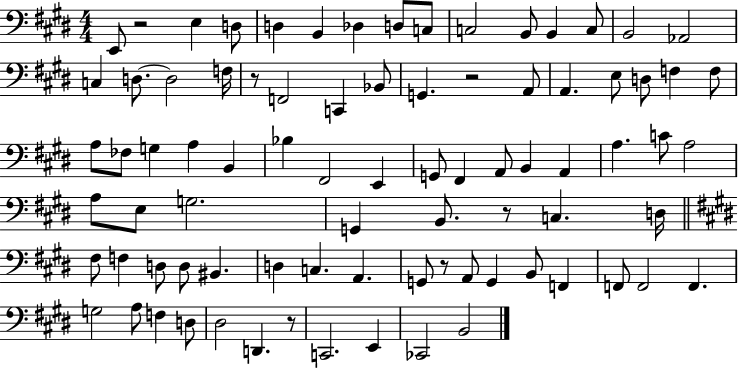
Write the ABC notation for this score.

X:1
T:
M:4/4
L:1/8
K:E clef=bass
E,, z4 E,2 =D, | =D,2 B,,2 _D,2 =D, =C, | =C,4 B,, B,,2 =C, | B,,4 _A,,4 |
=C,2 =D,3/2- =D,4 =F,/2 | z =F,,4 =C,,2 _B,, | =G,,3 z4 A,, | A,,3 E, =D, =F,2 =F, |
A, _F, =G,2 A,2 B,,2 | _B,2 F,,4 E,,2 | =G,, F,,2 A,, B,,2 A,,2 | A,3 =C A,4 |
A, E, =G,6 | =G,,2 B,,3/2 z =C,3 =D,/2 ||
K:E clef=bass
F, =F,2 =D, =D, ^B,,3 | =D,2 =C,3 A,,3 | =G,, z A,, =G,,2 B,, =F,,2 | =F,, =F,,4 =F,,3 |
=G,4 A, =F,2 =D, | D,4 =D,,3 z | =C,,6 E,,2 | _C,,4 B,,4 |]